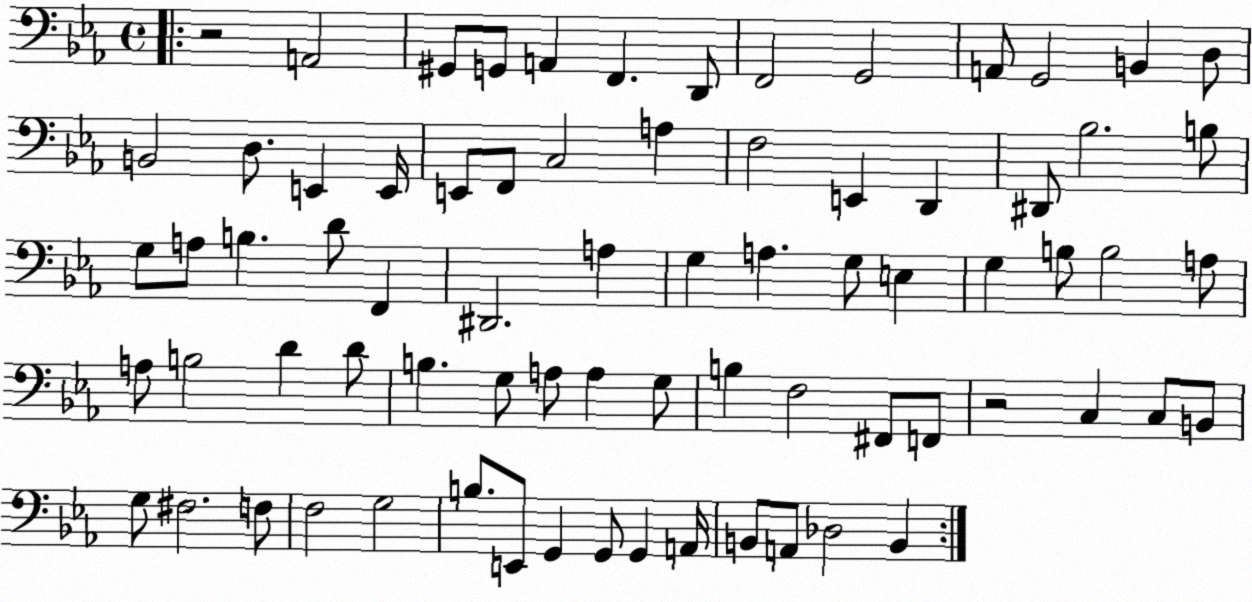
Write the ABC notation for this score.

X:1
T:
M:C
L:1/8
K:Eb clef=bass
|: z4 =A,,4 | ^G,, =G,, =A,,2 F,,3 D,, | F,,4 G,,4 | =A,, G,,4 =B,,2 D, |
=B,,4 D,3/2 =E,,2 =E,,/2 | =E,, F,, C,4 =A,2 | F,4 =E,,2 D,,2 | ^D,, B,6 =B, |
G, =A, =B,3 D F,,2 | ^D,,6 =A,2 | G,2 =A,3 G, =E,2 | G,2 =B, =B,4 =A, |
=A, =B,4 D2 D | =B,3 G, =A, =A,2 G, | =B,2 F,4 ^F,, =F,, | z4 C,2 C, =B,, |
G, ^F,6 =F, | F,4 G,4 | =B,3/2 =E,, G,,2 G,, G,,2 =A,,/2 | =B,, =A,, _D,4 =B,,2 :|